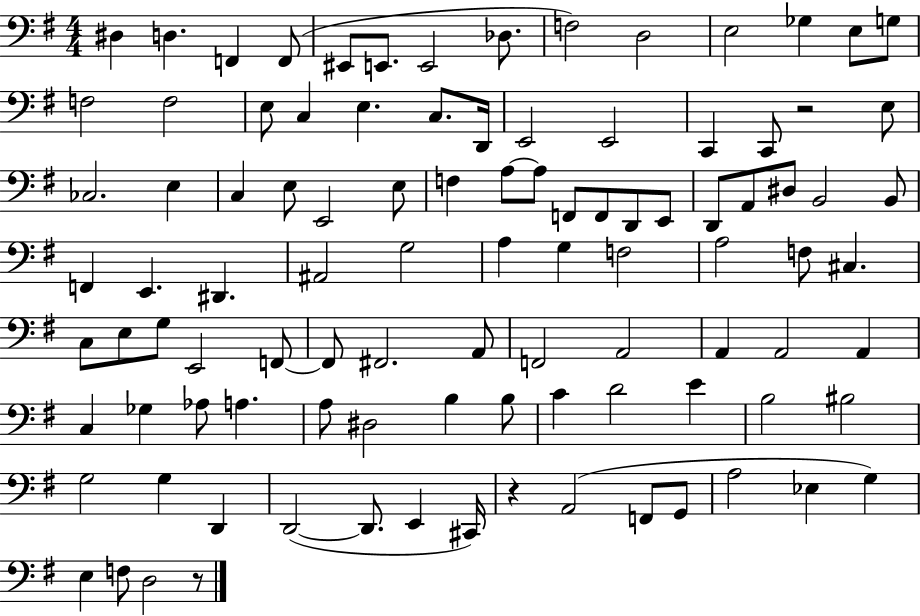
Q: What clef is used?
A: bass